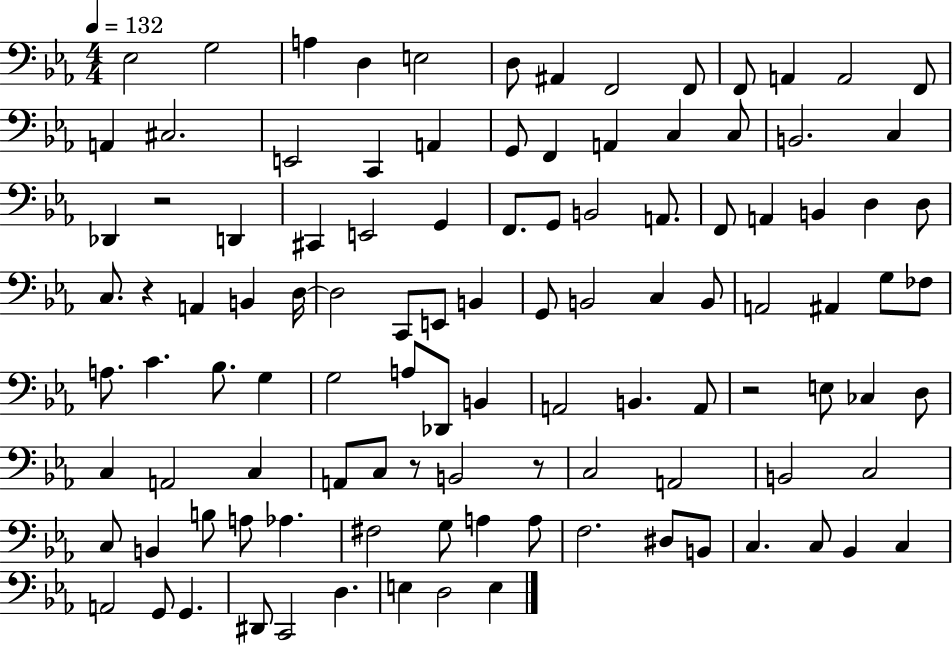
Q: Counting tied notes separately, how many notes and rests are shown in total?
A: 109